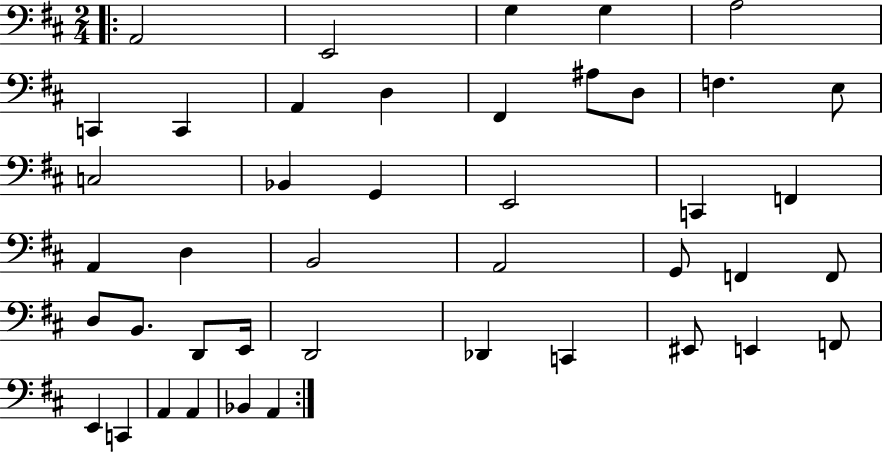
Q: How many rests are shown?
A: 0